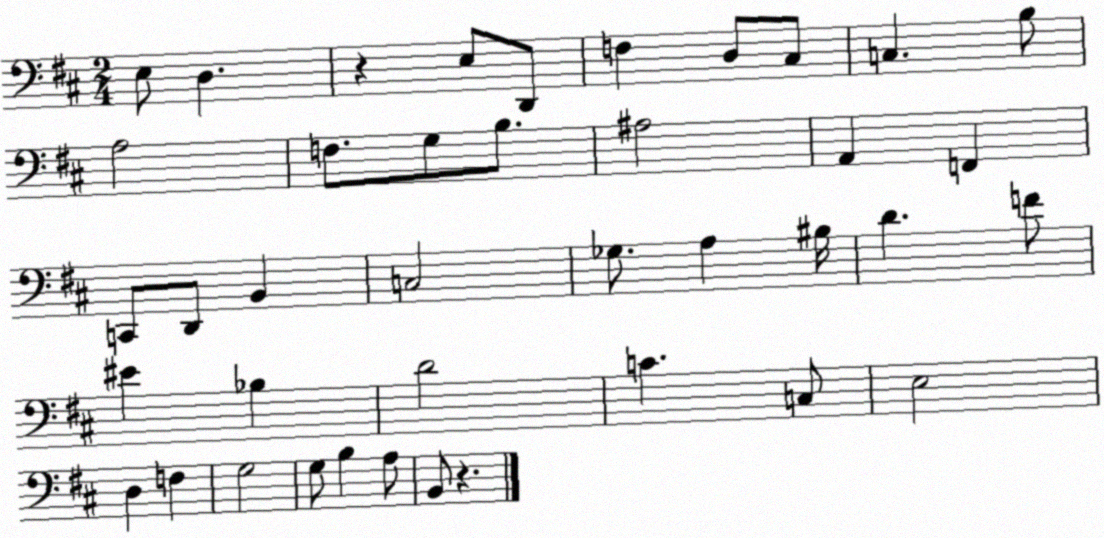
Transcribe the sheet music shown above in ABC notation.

X:1
T:
M:2/4
L:1/8
K:D clef=bass
E, D,3 | z2 E, D,, | =F,2 D, C, | =C,3 B, |
A,4 | =F,3/2 G, B,3/2 | ^A,4 | A,,2 =F,,2 |
=C,, D,, B,,2 | =C,4 | _G,3/2 A,2 ^B,/2 | D3 =F |
^E2 _B,2 | D4 | =C3 =C, | E,4 |
D,2 =F,2 | G,4 | G, B,2 A, | B,, z3 |]